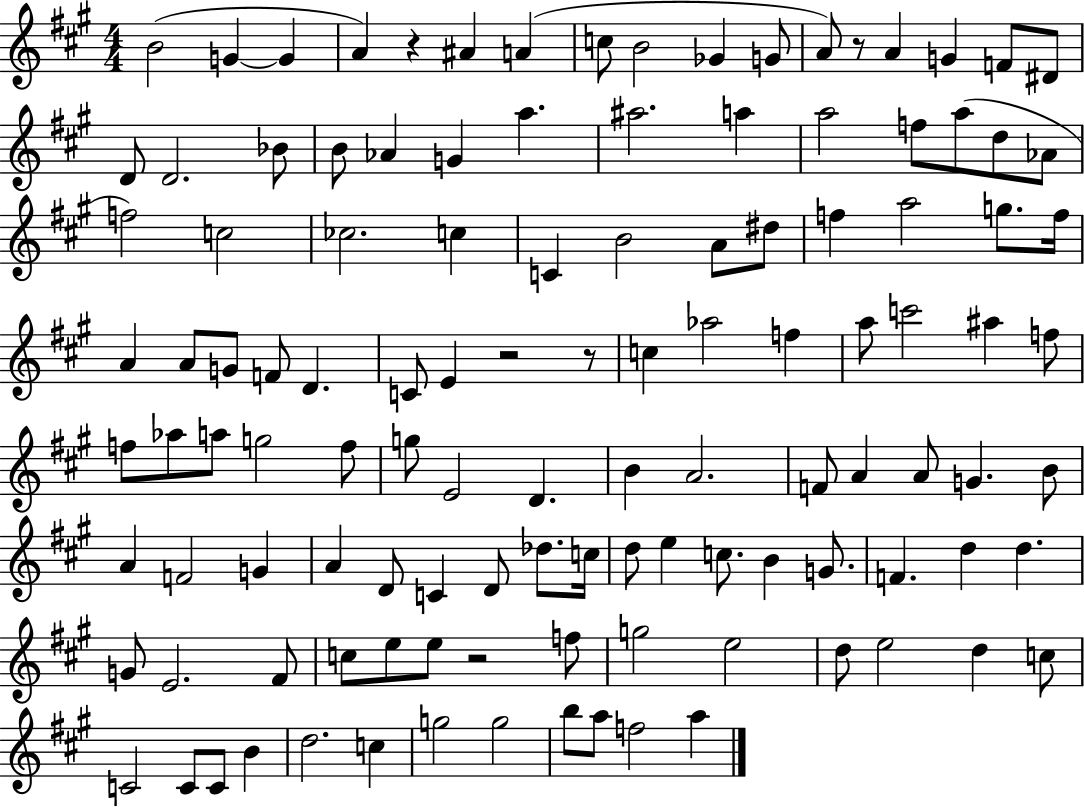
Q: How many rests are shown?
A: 5